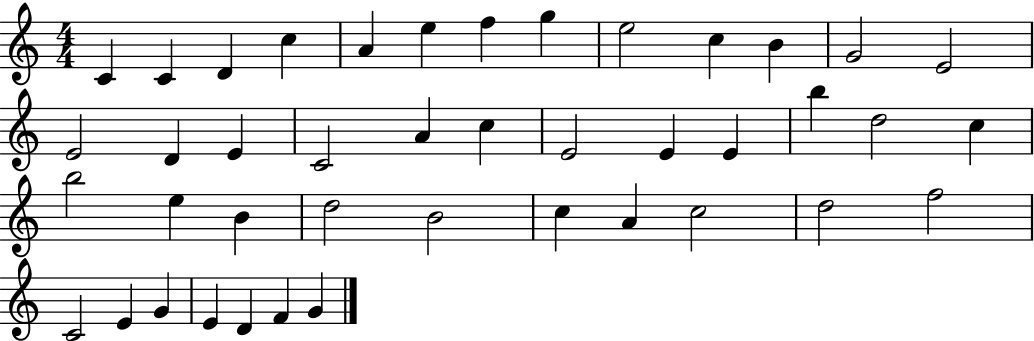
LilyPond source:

{
  \clef treble
  \numericTimeSignature
  \time 4/4
  \key c \major
  c'4 c'4 d'4 c''4 | a'4 e''4 f''4 g''4 | e''2 c''4 b'4 | g'2 e'2 | \break e'2 d'4 e'4 | c'2 a'4 c''4 | e'2 e'4 e'4 | b''4 d''2 c''4 | \break b''2 e''4 b'4 | d''2 b'2 | c''4 a'4 c''2 | d''2 f''2 | \break c'2 e'4 g'4 | e'4 d'4 f'4 g'4 | \bar "|."
}